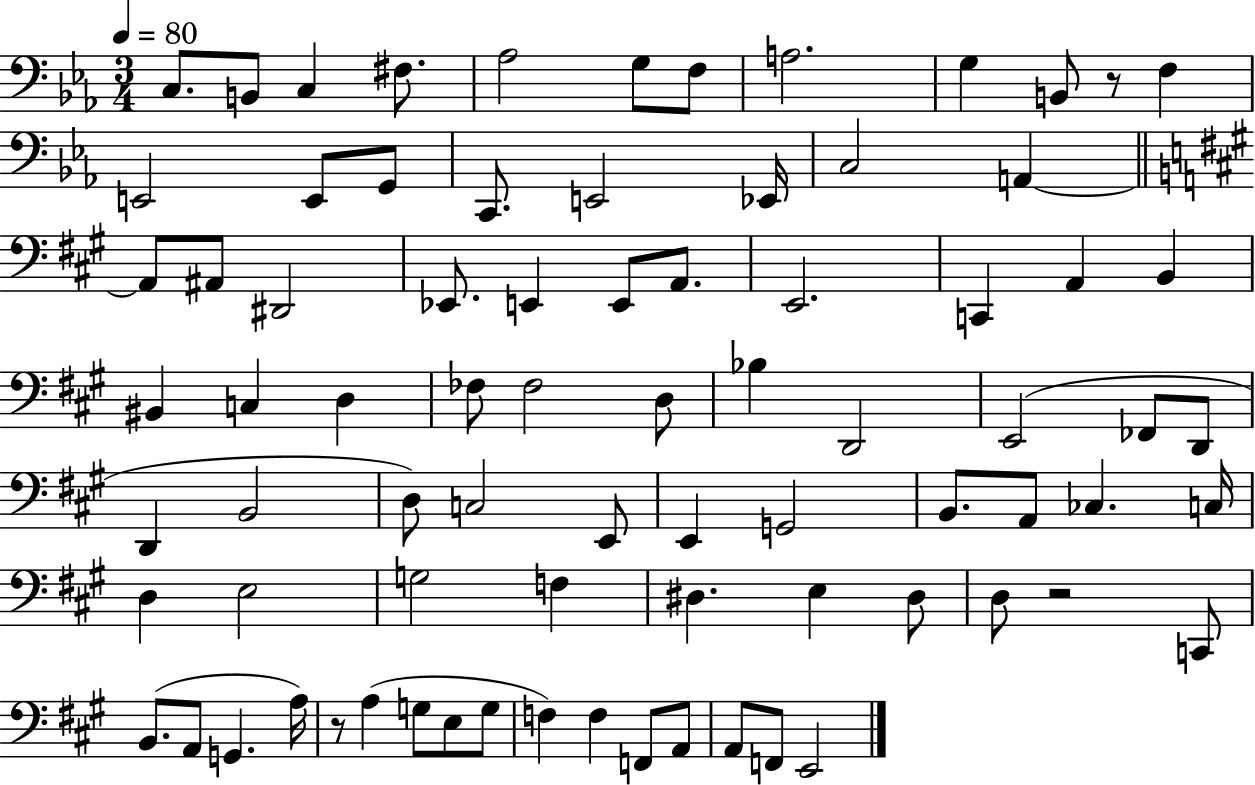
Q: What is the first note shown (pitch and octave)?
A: C3